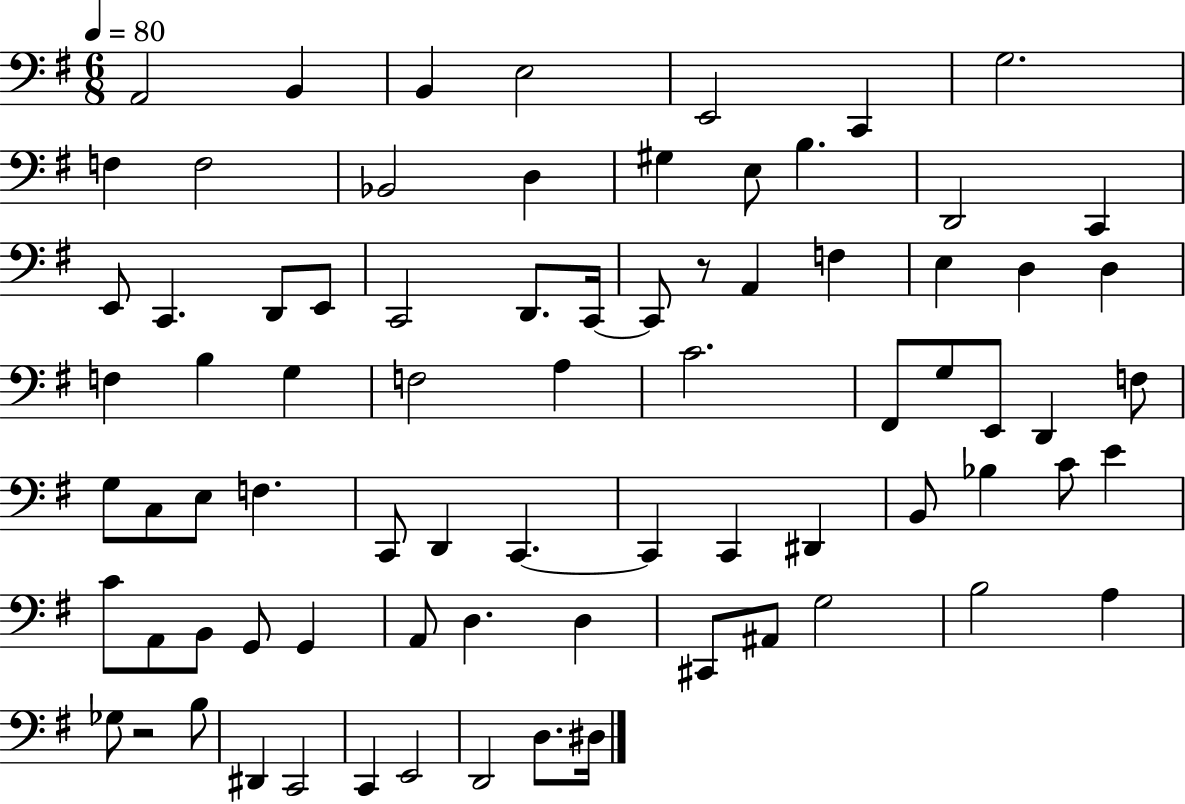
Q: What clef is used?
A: bass